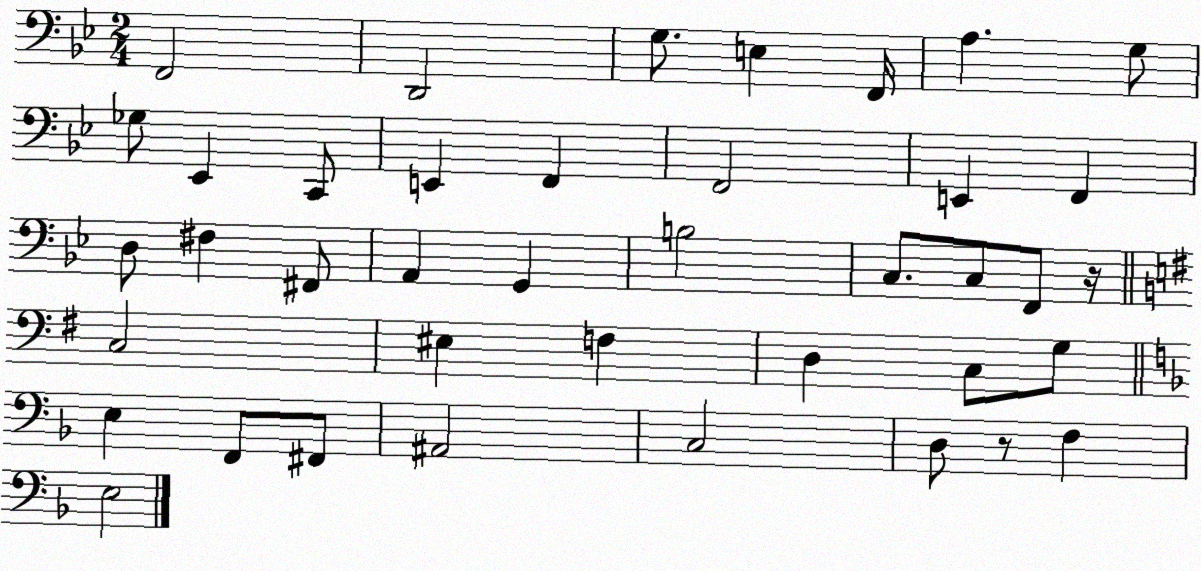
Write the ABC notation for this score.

X:1
T:
M:2/4
L:1/8
K:Bb clef=bass
F,,4 | D,,4 | G,3/2 =E,2 F,,/2 | A,3 G, |
_G, E,,2 C,, | =E,,2 F,,2 | F,,4 | =E,,2 F,,2 |
D, ^F,2 ^F,, | A,,2 G,,2 | =B,4 | C,3/2 C, F,, z/2 ||
K:Em clef=bass
C,4 | ^E,2 =F,2 | D,2 C, G, ||
K:F clef=bass
E,2 F,, ^F,, | ^A,,4 | C,4 | D, z F,2 |
E,4 |]